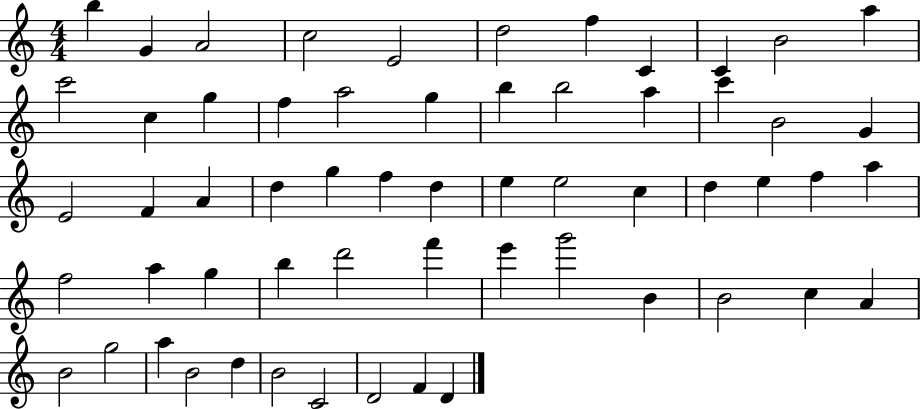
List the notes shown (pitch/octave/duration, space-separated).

B5/q G4/q A4/h C5/h E4/h D5/h F5/q C4/q C4/q B4/h A5/q C6/h C5/q G5/q F5/q A5/h G5/q B5/q B5/h A5/q C6/q B4/h G4/q E4/h F4/q A4/q D5/q G5/q F5/q D5/q E5/q E5/h C5/q D5/q E5/q F5/q A5/q F5/h A5/q G5/q B5/q D6/h F6/q E6/q G6/h B4/q B4/h C5/q A4/q B4/h G5/h A5/q B4/h D5/q B4/h C4/h D4/h F4/q D4/q